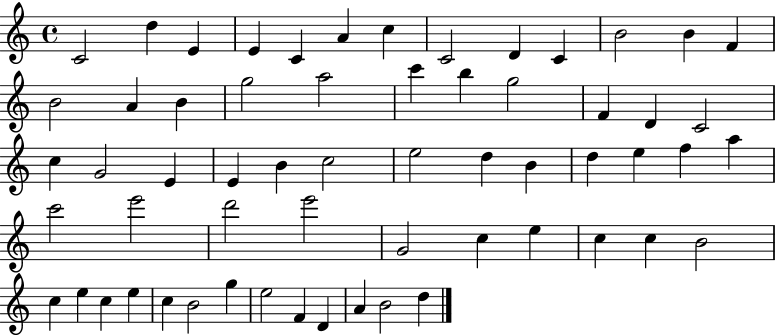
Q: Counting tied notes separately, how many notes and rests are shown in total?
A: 60